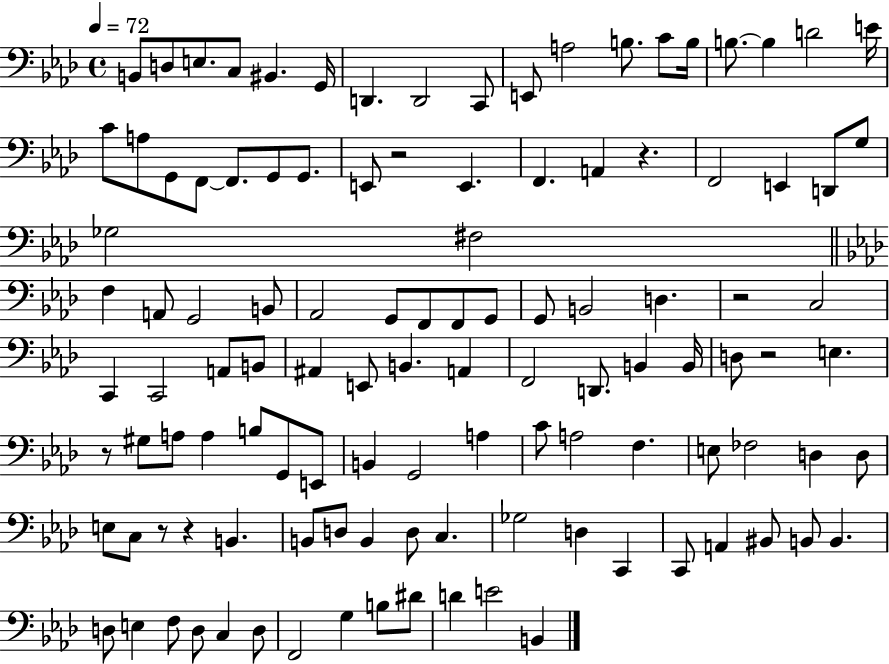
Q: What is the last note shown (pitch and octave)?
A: B2